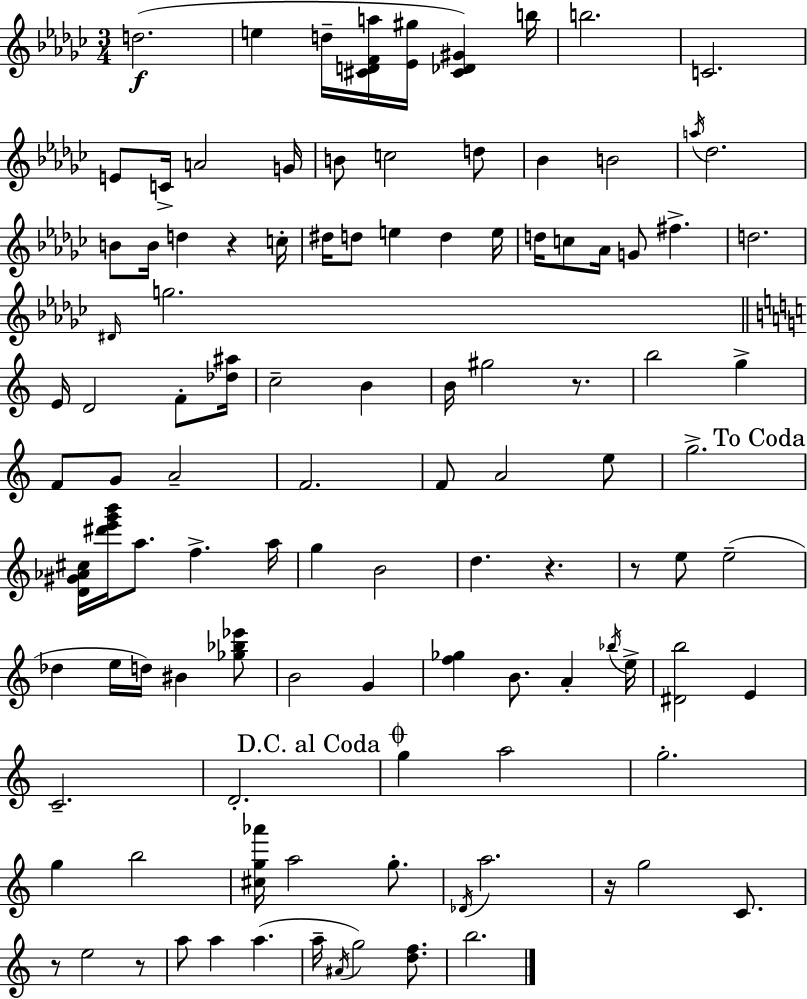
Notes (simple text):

D5/h. E5/q D5/s [C#4,D4,F4,A5]/s [Eb4,G#5]/s [C#4,Db4,G#4]/q B5/s B5/h. C4/h. E4/e C4/s A4/h G4/s B4/e C5/h D5/e Bb4/q B4/h {A5/s} Db5/h. B4/e B4/s D5/q R/q C5/s D#5/s D5/e E5/q D5/q E5/s D5/s C5/e Ab4/s G4/e F#5/q. D5/h. {D#4/s} G5/h. E4/s D4/h F4/e [Db5,A#5]/s C5/h B4/q B4/s G#5/h R/e. B5/h G5/q F4/e G4/e A4/h F4/h. F4/e A4/h E5/e G5/h. [D4,G#4,Ab4,C#5]/s [D#6,E6,G6,B6]/s A5/e. F5/q. A5/s G5/q B4/h D5/q. R/q. R/e E5/e E5/h Db5/q E5/s D5/s B#4/q [Gb5,Bb5,Eb6]/e B4/h G4/q [F5,Gb5]/q B4/e. A4/q {Bb5/s} E5/s [D#4,B5]/h E4/q C4/h. D4/h. G5/q A5/h G5/h. G5/q B5/h [C#5,G5,Ab6]/s A5/h G5/e. {Db4/s} A5/h. R/s G5/h C4/e. R/e E5/h R/e A5/e A5/q A5/q. A5/s {A#4/s} G5/h [D5,F5]/e. B5/h.